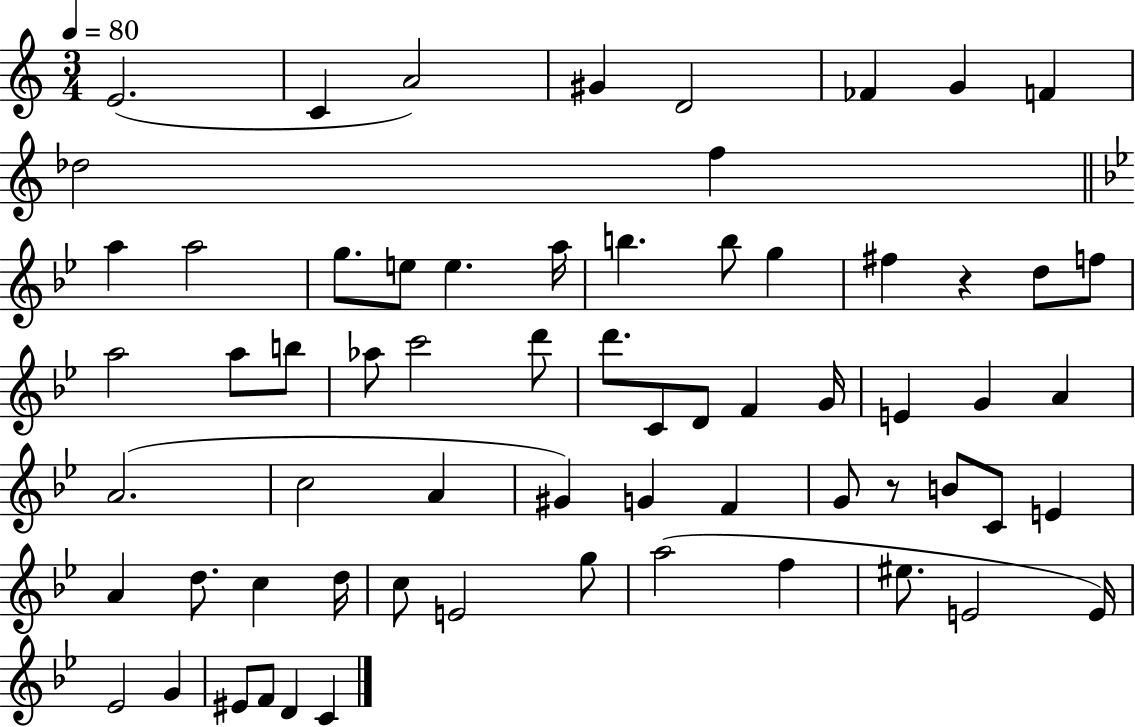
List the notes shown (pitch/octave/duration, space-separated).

E4/h. C4/q A4/h G#4/q D4/h Fb4/q G4/q F4/q Db5/h F5/q A5/q A5/h G5/e. E5/e E5/q. A5/s B5/q. B5/e G5/q F#5/q R/q D5/e F5/e A5/h A5/e B5/e Ab5/e C6/h D6/e D6/e. C4/e D4/e F4/q G4/s E4/q G4/q A4/q A4/h. C5/h A4/q G#4/q G4/q F4/q G4/e R/e B4/e C4/e E4/q A4/q D5/e. C5/q D5/s C5/e E4/h G5/e A5/h F5/q E#5/e. E4/h E4/s Eb4/h G4/q E#4/e F4/e D4/q C4/q